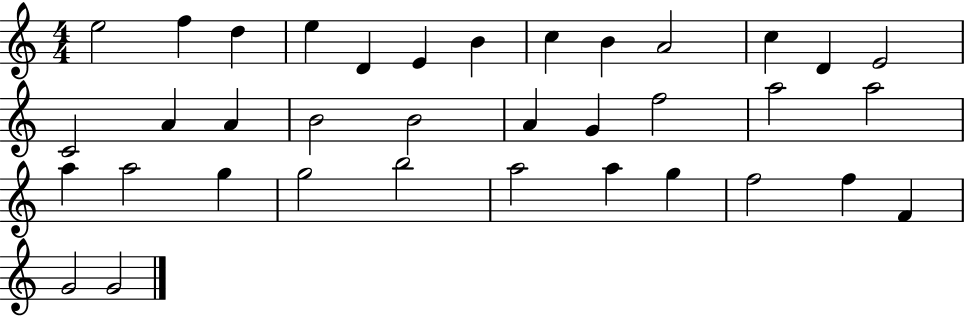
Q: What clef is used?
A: treble